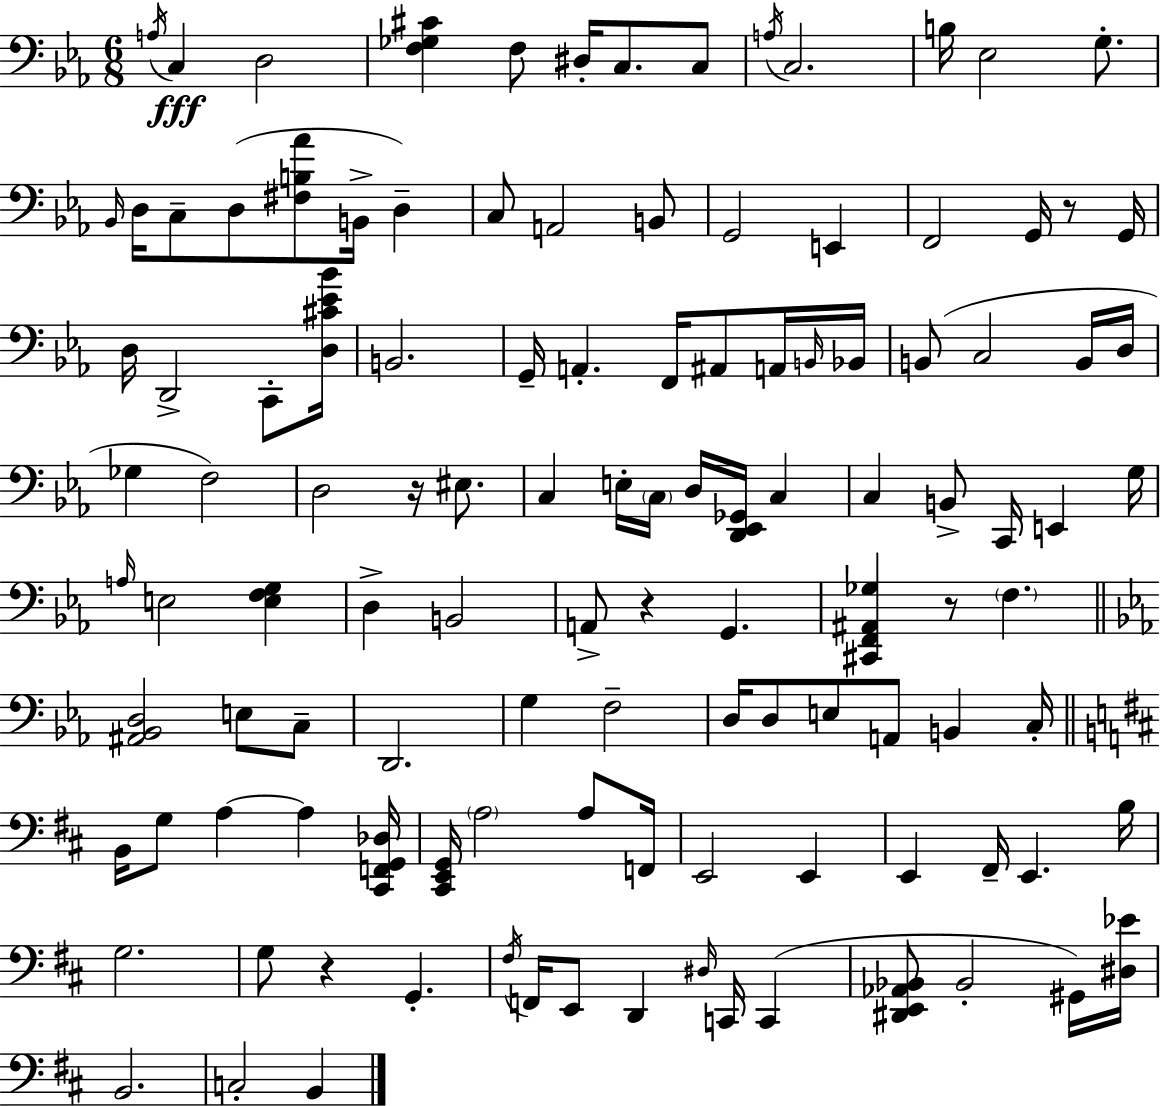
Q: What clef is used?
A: bass